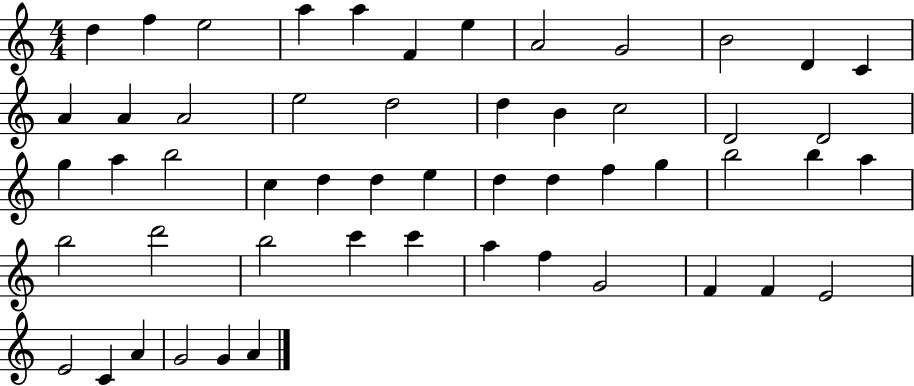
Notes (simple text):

D5/q F5/q E5/h A5/q A5/q F4/q E5/q A4/h G4/h B4/h D4/q C4/q A4/q A4/q A4/h E5/h D5/h D5/q B4/q C5/h D4/h D4/h G5/q A5/q B5/h C5/q D5/q D5/q E5/q D5/q D5/q F5/q G5/q B5/h B5/q A5/q B5/h D6/h B5/h C6/q C6/q A5/q F5/q G4/h F4/q F4/q E4/h E4/h C4/q A4/q G4/h G4/q A4/q